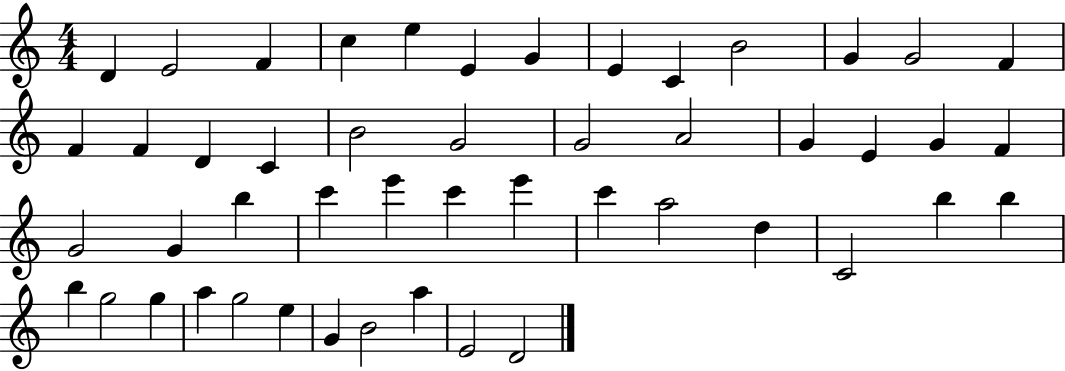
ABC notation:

X:1
T:
M:4/4
L:1/8
K:C
D2 E4 F2 | c2 e2 E2 G2 | E2 C2 B4 | G2 G4 F2 |
F2 F2 D2 C2 | B4 G4 | G4 A4 | G2 E2 G2 F2 |
G4 G2 b2 | c'2 e'2 c'2 e'2 | c'2 a4 d2 | C4 b2 b2 |
b2 g4 g2 | a2 g4 e2 | G2 B4 a2 | E4 D4 |]